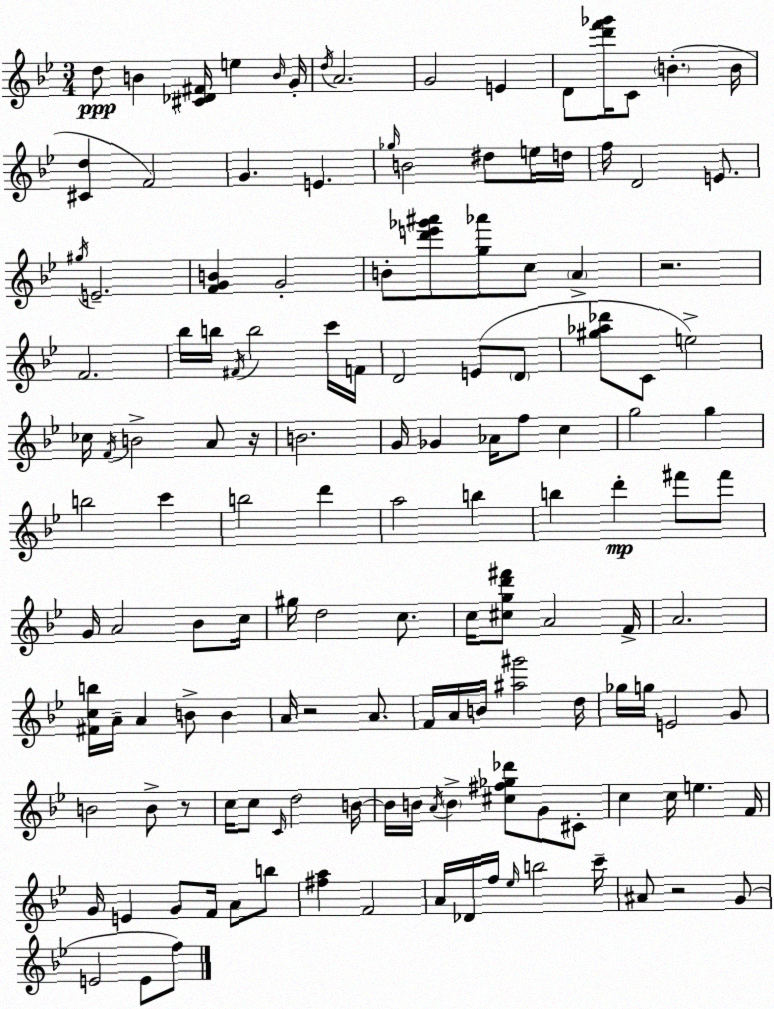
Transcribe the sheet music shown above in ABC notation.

X:1
T:
M:3/4
L:1/8
K:Gm
!ppp!d =B2 [^C_D^F]/2 =e2 {=B/2} .G/2 | {/d/2} A6 | G4 =E2 | D [d'f'_g']/2 C (.=B3 =B/2 |
[^Cd]2 F4) | G3 =E3 | {_g/2} =B4 ^d =e/2 =d/2 | f/2 D4 =E3/2 |
{/^g/2} !tenuto!=E6 | [FG=B]2 .G4 | .=B [d'=e'_g'^a'] [=g_a'] c !accent!=A2 | z6 |
F6 | b/2 =b/2 {/^F/2} =b4 c'/2 =F/2 | D4 (=E D | [^g_a_d'] C !accent!=e4) |
_c/2 {/F/2} !accent!=B4 A z/2 | =B6 | G/2 _G2 _A/2 f c2 | g4 g2 |
=b4 c'2 | =b4 d'2 | a4 =b2 | =b2 !mp!.d'2 ^f' ^f' |
G/2 A4 B c/2 | ^g/2 d4 c3/2 | c/2 [^cgd'^f'] A4 !accent!=F/2 | A6 |
[^Fc=b]/2 !tenuto!A/2 A2 !accent!=B =B2 | A/2 z4 A3/2 | F/2 A/2 =B/2 [^a^g']4 d/2 | _g/2 =g/2 =E4 =G |
=B4 !accent!=B z | c/2 c {C/2} d4 =B/2- | =B/2 =B/2 {/A/2} !accent!=B2 [^c^f_g_d'] =G .^C | c2 c/2 =e3 F/2 |
G/2 =E2 G F/2 A =b | [^fa]2 =F4 | A/2 _D/2 f/2 {e/2} =b4 !tenuto!c'/2 | ^A z4 (G |
=E4 =E f) |]